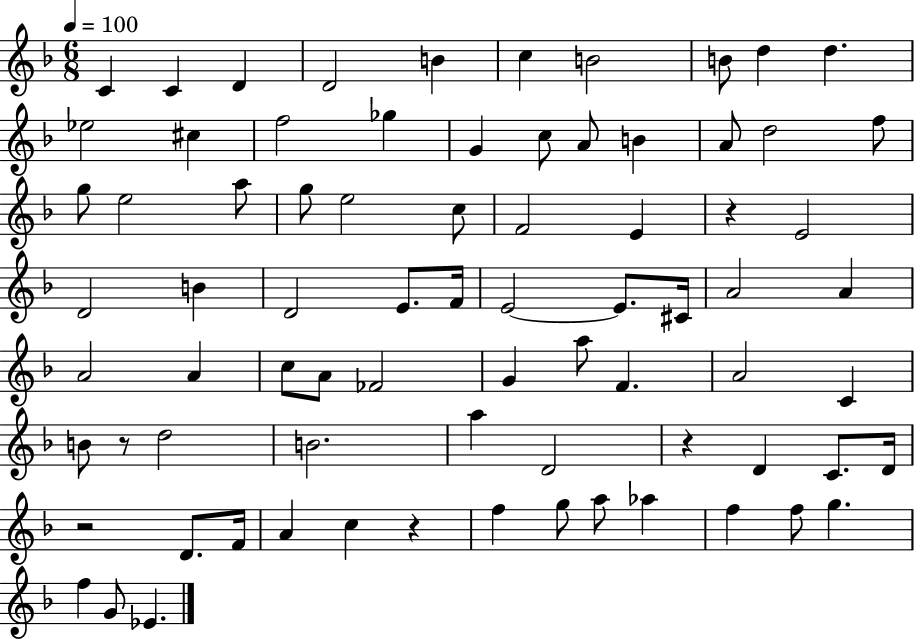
{
  \clef treble
  \numericTimeSignature
  \time 6/8
  \key f \major
  \tempo 4 = 100
  c'4 c'4 d'4 | d'2 b'4 | c''4 b'2 | b'8 d''4 d''4. | \break ees''2 cis''4 | f''2 ges''4 | g'4 c''8 a'8 b'4 | a'8 d''2 f''8 | \break g''8 e''2 a''8 | g''8 e''2 c''8 | f'2 e'4 | r4 e'2 | \break d'2 b'4 | d'2 e'8. f'16 | e'2~ e'8. cis'16 | a'2 a'4 | \break a'2 a'4 | c''8 a'8 fes'2 | g'4 a''8 f'4. | a'2 c'4 | \break b'8 r8 d''2 | b'2. | a''4 d'2 | r4 d'4 c'8. d'16 | \break r2 d'8. f'16 | a'4 c''4 r4 | f''4 g''8 a''8 aes''4 | f''4 f''8 g''4. | \break f''4 g'8 ees'4. | \bar "|."
}